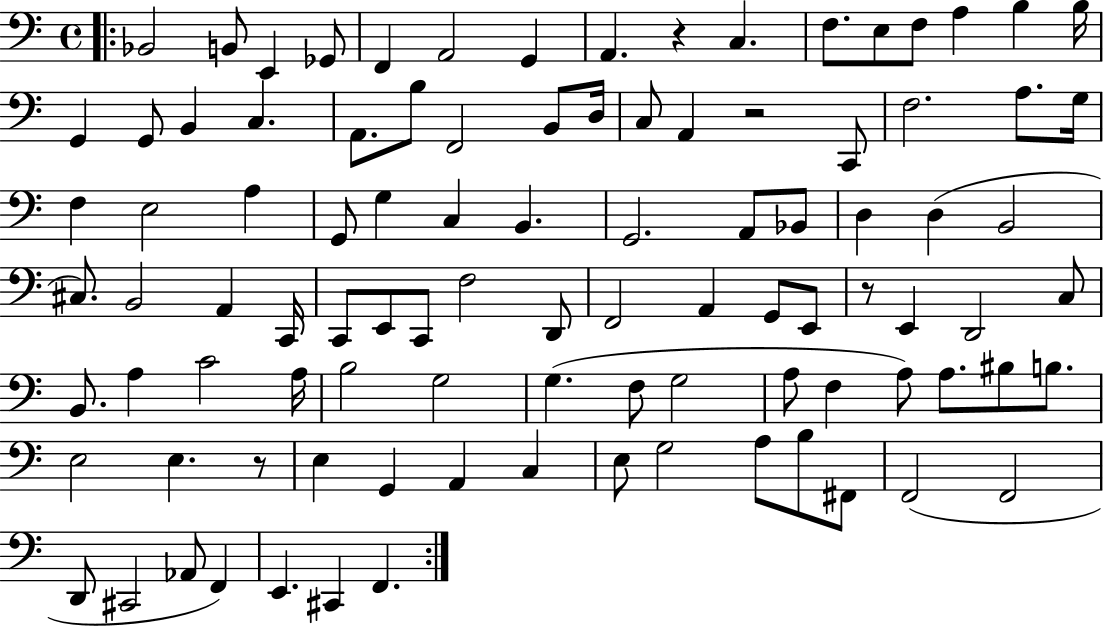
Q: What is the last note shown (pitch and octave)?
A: F2